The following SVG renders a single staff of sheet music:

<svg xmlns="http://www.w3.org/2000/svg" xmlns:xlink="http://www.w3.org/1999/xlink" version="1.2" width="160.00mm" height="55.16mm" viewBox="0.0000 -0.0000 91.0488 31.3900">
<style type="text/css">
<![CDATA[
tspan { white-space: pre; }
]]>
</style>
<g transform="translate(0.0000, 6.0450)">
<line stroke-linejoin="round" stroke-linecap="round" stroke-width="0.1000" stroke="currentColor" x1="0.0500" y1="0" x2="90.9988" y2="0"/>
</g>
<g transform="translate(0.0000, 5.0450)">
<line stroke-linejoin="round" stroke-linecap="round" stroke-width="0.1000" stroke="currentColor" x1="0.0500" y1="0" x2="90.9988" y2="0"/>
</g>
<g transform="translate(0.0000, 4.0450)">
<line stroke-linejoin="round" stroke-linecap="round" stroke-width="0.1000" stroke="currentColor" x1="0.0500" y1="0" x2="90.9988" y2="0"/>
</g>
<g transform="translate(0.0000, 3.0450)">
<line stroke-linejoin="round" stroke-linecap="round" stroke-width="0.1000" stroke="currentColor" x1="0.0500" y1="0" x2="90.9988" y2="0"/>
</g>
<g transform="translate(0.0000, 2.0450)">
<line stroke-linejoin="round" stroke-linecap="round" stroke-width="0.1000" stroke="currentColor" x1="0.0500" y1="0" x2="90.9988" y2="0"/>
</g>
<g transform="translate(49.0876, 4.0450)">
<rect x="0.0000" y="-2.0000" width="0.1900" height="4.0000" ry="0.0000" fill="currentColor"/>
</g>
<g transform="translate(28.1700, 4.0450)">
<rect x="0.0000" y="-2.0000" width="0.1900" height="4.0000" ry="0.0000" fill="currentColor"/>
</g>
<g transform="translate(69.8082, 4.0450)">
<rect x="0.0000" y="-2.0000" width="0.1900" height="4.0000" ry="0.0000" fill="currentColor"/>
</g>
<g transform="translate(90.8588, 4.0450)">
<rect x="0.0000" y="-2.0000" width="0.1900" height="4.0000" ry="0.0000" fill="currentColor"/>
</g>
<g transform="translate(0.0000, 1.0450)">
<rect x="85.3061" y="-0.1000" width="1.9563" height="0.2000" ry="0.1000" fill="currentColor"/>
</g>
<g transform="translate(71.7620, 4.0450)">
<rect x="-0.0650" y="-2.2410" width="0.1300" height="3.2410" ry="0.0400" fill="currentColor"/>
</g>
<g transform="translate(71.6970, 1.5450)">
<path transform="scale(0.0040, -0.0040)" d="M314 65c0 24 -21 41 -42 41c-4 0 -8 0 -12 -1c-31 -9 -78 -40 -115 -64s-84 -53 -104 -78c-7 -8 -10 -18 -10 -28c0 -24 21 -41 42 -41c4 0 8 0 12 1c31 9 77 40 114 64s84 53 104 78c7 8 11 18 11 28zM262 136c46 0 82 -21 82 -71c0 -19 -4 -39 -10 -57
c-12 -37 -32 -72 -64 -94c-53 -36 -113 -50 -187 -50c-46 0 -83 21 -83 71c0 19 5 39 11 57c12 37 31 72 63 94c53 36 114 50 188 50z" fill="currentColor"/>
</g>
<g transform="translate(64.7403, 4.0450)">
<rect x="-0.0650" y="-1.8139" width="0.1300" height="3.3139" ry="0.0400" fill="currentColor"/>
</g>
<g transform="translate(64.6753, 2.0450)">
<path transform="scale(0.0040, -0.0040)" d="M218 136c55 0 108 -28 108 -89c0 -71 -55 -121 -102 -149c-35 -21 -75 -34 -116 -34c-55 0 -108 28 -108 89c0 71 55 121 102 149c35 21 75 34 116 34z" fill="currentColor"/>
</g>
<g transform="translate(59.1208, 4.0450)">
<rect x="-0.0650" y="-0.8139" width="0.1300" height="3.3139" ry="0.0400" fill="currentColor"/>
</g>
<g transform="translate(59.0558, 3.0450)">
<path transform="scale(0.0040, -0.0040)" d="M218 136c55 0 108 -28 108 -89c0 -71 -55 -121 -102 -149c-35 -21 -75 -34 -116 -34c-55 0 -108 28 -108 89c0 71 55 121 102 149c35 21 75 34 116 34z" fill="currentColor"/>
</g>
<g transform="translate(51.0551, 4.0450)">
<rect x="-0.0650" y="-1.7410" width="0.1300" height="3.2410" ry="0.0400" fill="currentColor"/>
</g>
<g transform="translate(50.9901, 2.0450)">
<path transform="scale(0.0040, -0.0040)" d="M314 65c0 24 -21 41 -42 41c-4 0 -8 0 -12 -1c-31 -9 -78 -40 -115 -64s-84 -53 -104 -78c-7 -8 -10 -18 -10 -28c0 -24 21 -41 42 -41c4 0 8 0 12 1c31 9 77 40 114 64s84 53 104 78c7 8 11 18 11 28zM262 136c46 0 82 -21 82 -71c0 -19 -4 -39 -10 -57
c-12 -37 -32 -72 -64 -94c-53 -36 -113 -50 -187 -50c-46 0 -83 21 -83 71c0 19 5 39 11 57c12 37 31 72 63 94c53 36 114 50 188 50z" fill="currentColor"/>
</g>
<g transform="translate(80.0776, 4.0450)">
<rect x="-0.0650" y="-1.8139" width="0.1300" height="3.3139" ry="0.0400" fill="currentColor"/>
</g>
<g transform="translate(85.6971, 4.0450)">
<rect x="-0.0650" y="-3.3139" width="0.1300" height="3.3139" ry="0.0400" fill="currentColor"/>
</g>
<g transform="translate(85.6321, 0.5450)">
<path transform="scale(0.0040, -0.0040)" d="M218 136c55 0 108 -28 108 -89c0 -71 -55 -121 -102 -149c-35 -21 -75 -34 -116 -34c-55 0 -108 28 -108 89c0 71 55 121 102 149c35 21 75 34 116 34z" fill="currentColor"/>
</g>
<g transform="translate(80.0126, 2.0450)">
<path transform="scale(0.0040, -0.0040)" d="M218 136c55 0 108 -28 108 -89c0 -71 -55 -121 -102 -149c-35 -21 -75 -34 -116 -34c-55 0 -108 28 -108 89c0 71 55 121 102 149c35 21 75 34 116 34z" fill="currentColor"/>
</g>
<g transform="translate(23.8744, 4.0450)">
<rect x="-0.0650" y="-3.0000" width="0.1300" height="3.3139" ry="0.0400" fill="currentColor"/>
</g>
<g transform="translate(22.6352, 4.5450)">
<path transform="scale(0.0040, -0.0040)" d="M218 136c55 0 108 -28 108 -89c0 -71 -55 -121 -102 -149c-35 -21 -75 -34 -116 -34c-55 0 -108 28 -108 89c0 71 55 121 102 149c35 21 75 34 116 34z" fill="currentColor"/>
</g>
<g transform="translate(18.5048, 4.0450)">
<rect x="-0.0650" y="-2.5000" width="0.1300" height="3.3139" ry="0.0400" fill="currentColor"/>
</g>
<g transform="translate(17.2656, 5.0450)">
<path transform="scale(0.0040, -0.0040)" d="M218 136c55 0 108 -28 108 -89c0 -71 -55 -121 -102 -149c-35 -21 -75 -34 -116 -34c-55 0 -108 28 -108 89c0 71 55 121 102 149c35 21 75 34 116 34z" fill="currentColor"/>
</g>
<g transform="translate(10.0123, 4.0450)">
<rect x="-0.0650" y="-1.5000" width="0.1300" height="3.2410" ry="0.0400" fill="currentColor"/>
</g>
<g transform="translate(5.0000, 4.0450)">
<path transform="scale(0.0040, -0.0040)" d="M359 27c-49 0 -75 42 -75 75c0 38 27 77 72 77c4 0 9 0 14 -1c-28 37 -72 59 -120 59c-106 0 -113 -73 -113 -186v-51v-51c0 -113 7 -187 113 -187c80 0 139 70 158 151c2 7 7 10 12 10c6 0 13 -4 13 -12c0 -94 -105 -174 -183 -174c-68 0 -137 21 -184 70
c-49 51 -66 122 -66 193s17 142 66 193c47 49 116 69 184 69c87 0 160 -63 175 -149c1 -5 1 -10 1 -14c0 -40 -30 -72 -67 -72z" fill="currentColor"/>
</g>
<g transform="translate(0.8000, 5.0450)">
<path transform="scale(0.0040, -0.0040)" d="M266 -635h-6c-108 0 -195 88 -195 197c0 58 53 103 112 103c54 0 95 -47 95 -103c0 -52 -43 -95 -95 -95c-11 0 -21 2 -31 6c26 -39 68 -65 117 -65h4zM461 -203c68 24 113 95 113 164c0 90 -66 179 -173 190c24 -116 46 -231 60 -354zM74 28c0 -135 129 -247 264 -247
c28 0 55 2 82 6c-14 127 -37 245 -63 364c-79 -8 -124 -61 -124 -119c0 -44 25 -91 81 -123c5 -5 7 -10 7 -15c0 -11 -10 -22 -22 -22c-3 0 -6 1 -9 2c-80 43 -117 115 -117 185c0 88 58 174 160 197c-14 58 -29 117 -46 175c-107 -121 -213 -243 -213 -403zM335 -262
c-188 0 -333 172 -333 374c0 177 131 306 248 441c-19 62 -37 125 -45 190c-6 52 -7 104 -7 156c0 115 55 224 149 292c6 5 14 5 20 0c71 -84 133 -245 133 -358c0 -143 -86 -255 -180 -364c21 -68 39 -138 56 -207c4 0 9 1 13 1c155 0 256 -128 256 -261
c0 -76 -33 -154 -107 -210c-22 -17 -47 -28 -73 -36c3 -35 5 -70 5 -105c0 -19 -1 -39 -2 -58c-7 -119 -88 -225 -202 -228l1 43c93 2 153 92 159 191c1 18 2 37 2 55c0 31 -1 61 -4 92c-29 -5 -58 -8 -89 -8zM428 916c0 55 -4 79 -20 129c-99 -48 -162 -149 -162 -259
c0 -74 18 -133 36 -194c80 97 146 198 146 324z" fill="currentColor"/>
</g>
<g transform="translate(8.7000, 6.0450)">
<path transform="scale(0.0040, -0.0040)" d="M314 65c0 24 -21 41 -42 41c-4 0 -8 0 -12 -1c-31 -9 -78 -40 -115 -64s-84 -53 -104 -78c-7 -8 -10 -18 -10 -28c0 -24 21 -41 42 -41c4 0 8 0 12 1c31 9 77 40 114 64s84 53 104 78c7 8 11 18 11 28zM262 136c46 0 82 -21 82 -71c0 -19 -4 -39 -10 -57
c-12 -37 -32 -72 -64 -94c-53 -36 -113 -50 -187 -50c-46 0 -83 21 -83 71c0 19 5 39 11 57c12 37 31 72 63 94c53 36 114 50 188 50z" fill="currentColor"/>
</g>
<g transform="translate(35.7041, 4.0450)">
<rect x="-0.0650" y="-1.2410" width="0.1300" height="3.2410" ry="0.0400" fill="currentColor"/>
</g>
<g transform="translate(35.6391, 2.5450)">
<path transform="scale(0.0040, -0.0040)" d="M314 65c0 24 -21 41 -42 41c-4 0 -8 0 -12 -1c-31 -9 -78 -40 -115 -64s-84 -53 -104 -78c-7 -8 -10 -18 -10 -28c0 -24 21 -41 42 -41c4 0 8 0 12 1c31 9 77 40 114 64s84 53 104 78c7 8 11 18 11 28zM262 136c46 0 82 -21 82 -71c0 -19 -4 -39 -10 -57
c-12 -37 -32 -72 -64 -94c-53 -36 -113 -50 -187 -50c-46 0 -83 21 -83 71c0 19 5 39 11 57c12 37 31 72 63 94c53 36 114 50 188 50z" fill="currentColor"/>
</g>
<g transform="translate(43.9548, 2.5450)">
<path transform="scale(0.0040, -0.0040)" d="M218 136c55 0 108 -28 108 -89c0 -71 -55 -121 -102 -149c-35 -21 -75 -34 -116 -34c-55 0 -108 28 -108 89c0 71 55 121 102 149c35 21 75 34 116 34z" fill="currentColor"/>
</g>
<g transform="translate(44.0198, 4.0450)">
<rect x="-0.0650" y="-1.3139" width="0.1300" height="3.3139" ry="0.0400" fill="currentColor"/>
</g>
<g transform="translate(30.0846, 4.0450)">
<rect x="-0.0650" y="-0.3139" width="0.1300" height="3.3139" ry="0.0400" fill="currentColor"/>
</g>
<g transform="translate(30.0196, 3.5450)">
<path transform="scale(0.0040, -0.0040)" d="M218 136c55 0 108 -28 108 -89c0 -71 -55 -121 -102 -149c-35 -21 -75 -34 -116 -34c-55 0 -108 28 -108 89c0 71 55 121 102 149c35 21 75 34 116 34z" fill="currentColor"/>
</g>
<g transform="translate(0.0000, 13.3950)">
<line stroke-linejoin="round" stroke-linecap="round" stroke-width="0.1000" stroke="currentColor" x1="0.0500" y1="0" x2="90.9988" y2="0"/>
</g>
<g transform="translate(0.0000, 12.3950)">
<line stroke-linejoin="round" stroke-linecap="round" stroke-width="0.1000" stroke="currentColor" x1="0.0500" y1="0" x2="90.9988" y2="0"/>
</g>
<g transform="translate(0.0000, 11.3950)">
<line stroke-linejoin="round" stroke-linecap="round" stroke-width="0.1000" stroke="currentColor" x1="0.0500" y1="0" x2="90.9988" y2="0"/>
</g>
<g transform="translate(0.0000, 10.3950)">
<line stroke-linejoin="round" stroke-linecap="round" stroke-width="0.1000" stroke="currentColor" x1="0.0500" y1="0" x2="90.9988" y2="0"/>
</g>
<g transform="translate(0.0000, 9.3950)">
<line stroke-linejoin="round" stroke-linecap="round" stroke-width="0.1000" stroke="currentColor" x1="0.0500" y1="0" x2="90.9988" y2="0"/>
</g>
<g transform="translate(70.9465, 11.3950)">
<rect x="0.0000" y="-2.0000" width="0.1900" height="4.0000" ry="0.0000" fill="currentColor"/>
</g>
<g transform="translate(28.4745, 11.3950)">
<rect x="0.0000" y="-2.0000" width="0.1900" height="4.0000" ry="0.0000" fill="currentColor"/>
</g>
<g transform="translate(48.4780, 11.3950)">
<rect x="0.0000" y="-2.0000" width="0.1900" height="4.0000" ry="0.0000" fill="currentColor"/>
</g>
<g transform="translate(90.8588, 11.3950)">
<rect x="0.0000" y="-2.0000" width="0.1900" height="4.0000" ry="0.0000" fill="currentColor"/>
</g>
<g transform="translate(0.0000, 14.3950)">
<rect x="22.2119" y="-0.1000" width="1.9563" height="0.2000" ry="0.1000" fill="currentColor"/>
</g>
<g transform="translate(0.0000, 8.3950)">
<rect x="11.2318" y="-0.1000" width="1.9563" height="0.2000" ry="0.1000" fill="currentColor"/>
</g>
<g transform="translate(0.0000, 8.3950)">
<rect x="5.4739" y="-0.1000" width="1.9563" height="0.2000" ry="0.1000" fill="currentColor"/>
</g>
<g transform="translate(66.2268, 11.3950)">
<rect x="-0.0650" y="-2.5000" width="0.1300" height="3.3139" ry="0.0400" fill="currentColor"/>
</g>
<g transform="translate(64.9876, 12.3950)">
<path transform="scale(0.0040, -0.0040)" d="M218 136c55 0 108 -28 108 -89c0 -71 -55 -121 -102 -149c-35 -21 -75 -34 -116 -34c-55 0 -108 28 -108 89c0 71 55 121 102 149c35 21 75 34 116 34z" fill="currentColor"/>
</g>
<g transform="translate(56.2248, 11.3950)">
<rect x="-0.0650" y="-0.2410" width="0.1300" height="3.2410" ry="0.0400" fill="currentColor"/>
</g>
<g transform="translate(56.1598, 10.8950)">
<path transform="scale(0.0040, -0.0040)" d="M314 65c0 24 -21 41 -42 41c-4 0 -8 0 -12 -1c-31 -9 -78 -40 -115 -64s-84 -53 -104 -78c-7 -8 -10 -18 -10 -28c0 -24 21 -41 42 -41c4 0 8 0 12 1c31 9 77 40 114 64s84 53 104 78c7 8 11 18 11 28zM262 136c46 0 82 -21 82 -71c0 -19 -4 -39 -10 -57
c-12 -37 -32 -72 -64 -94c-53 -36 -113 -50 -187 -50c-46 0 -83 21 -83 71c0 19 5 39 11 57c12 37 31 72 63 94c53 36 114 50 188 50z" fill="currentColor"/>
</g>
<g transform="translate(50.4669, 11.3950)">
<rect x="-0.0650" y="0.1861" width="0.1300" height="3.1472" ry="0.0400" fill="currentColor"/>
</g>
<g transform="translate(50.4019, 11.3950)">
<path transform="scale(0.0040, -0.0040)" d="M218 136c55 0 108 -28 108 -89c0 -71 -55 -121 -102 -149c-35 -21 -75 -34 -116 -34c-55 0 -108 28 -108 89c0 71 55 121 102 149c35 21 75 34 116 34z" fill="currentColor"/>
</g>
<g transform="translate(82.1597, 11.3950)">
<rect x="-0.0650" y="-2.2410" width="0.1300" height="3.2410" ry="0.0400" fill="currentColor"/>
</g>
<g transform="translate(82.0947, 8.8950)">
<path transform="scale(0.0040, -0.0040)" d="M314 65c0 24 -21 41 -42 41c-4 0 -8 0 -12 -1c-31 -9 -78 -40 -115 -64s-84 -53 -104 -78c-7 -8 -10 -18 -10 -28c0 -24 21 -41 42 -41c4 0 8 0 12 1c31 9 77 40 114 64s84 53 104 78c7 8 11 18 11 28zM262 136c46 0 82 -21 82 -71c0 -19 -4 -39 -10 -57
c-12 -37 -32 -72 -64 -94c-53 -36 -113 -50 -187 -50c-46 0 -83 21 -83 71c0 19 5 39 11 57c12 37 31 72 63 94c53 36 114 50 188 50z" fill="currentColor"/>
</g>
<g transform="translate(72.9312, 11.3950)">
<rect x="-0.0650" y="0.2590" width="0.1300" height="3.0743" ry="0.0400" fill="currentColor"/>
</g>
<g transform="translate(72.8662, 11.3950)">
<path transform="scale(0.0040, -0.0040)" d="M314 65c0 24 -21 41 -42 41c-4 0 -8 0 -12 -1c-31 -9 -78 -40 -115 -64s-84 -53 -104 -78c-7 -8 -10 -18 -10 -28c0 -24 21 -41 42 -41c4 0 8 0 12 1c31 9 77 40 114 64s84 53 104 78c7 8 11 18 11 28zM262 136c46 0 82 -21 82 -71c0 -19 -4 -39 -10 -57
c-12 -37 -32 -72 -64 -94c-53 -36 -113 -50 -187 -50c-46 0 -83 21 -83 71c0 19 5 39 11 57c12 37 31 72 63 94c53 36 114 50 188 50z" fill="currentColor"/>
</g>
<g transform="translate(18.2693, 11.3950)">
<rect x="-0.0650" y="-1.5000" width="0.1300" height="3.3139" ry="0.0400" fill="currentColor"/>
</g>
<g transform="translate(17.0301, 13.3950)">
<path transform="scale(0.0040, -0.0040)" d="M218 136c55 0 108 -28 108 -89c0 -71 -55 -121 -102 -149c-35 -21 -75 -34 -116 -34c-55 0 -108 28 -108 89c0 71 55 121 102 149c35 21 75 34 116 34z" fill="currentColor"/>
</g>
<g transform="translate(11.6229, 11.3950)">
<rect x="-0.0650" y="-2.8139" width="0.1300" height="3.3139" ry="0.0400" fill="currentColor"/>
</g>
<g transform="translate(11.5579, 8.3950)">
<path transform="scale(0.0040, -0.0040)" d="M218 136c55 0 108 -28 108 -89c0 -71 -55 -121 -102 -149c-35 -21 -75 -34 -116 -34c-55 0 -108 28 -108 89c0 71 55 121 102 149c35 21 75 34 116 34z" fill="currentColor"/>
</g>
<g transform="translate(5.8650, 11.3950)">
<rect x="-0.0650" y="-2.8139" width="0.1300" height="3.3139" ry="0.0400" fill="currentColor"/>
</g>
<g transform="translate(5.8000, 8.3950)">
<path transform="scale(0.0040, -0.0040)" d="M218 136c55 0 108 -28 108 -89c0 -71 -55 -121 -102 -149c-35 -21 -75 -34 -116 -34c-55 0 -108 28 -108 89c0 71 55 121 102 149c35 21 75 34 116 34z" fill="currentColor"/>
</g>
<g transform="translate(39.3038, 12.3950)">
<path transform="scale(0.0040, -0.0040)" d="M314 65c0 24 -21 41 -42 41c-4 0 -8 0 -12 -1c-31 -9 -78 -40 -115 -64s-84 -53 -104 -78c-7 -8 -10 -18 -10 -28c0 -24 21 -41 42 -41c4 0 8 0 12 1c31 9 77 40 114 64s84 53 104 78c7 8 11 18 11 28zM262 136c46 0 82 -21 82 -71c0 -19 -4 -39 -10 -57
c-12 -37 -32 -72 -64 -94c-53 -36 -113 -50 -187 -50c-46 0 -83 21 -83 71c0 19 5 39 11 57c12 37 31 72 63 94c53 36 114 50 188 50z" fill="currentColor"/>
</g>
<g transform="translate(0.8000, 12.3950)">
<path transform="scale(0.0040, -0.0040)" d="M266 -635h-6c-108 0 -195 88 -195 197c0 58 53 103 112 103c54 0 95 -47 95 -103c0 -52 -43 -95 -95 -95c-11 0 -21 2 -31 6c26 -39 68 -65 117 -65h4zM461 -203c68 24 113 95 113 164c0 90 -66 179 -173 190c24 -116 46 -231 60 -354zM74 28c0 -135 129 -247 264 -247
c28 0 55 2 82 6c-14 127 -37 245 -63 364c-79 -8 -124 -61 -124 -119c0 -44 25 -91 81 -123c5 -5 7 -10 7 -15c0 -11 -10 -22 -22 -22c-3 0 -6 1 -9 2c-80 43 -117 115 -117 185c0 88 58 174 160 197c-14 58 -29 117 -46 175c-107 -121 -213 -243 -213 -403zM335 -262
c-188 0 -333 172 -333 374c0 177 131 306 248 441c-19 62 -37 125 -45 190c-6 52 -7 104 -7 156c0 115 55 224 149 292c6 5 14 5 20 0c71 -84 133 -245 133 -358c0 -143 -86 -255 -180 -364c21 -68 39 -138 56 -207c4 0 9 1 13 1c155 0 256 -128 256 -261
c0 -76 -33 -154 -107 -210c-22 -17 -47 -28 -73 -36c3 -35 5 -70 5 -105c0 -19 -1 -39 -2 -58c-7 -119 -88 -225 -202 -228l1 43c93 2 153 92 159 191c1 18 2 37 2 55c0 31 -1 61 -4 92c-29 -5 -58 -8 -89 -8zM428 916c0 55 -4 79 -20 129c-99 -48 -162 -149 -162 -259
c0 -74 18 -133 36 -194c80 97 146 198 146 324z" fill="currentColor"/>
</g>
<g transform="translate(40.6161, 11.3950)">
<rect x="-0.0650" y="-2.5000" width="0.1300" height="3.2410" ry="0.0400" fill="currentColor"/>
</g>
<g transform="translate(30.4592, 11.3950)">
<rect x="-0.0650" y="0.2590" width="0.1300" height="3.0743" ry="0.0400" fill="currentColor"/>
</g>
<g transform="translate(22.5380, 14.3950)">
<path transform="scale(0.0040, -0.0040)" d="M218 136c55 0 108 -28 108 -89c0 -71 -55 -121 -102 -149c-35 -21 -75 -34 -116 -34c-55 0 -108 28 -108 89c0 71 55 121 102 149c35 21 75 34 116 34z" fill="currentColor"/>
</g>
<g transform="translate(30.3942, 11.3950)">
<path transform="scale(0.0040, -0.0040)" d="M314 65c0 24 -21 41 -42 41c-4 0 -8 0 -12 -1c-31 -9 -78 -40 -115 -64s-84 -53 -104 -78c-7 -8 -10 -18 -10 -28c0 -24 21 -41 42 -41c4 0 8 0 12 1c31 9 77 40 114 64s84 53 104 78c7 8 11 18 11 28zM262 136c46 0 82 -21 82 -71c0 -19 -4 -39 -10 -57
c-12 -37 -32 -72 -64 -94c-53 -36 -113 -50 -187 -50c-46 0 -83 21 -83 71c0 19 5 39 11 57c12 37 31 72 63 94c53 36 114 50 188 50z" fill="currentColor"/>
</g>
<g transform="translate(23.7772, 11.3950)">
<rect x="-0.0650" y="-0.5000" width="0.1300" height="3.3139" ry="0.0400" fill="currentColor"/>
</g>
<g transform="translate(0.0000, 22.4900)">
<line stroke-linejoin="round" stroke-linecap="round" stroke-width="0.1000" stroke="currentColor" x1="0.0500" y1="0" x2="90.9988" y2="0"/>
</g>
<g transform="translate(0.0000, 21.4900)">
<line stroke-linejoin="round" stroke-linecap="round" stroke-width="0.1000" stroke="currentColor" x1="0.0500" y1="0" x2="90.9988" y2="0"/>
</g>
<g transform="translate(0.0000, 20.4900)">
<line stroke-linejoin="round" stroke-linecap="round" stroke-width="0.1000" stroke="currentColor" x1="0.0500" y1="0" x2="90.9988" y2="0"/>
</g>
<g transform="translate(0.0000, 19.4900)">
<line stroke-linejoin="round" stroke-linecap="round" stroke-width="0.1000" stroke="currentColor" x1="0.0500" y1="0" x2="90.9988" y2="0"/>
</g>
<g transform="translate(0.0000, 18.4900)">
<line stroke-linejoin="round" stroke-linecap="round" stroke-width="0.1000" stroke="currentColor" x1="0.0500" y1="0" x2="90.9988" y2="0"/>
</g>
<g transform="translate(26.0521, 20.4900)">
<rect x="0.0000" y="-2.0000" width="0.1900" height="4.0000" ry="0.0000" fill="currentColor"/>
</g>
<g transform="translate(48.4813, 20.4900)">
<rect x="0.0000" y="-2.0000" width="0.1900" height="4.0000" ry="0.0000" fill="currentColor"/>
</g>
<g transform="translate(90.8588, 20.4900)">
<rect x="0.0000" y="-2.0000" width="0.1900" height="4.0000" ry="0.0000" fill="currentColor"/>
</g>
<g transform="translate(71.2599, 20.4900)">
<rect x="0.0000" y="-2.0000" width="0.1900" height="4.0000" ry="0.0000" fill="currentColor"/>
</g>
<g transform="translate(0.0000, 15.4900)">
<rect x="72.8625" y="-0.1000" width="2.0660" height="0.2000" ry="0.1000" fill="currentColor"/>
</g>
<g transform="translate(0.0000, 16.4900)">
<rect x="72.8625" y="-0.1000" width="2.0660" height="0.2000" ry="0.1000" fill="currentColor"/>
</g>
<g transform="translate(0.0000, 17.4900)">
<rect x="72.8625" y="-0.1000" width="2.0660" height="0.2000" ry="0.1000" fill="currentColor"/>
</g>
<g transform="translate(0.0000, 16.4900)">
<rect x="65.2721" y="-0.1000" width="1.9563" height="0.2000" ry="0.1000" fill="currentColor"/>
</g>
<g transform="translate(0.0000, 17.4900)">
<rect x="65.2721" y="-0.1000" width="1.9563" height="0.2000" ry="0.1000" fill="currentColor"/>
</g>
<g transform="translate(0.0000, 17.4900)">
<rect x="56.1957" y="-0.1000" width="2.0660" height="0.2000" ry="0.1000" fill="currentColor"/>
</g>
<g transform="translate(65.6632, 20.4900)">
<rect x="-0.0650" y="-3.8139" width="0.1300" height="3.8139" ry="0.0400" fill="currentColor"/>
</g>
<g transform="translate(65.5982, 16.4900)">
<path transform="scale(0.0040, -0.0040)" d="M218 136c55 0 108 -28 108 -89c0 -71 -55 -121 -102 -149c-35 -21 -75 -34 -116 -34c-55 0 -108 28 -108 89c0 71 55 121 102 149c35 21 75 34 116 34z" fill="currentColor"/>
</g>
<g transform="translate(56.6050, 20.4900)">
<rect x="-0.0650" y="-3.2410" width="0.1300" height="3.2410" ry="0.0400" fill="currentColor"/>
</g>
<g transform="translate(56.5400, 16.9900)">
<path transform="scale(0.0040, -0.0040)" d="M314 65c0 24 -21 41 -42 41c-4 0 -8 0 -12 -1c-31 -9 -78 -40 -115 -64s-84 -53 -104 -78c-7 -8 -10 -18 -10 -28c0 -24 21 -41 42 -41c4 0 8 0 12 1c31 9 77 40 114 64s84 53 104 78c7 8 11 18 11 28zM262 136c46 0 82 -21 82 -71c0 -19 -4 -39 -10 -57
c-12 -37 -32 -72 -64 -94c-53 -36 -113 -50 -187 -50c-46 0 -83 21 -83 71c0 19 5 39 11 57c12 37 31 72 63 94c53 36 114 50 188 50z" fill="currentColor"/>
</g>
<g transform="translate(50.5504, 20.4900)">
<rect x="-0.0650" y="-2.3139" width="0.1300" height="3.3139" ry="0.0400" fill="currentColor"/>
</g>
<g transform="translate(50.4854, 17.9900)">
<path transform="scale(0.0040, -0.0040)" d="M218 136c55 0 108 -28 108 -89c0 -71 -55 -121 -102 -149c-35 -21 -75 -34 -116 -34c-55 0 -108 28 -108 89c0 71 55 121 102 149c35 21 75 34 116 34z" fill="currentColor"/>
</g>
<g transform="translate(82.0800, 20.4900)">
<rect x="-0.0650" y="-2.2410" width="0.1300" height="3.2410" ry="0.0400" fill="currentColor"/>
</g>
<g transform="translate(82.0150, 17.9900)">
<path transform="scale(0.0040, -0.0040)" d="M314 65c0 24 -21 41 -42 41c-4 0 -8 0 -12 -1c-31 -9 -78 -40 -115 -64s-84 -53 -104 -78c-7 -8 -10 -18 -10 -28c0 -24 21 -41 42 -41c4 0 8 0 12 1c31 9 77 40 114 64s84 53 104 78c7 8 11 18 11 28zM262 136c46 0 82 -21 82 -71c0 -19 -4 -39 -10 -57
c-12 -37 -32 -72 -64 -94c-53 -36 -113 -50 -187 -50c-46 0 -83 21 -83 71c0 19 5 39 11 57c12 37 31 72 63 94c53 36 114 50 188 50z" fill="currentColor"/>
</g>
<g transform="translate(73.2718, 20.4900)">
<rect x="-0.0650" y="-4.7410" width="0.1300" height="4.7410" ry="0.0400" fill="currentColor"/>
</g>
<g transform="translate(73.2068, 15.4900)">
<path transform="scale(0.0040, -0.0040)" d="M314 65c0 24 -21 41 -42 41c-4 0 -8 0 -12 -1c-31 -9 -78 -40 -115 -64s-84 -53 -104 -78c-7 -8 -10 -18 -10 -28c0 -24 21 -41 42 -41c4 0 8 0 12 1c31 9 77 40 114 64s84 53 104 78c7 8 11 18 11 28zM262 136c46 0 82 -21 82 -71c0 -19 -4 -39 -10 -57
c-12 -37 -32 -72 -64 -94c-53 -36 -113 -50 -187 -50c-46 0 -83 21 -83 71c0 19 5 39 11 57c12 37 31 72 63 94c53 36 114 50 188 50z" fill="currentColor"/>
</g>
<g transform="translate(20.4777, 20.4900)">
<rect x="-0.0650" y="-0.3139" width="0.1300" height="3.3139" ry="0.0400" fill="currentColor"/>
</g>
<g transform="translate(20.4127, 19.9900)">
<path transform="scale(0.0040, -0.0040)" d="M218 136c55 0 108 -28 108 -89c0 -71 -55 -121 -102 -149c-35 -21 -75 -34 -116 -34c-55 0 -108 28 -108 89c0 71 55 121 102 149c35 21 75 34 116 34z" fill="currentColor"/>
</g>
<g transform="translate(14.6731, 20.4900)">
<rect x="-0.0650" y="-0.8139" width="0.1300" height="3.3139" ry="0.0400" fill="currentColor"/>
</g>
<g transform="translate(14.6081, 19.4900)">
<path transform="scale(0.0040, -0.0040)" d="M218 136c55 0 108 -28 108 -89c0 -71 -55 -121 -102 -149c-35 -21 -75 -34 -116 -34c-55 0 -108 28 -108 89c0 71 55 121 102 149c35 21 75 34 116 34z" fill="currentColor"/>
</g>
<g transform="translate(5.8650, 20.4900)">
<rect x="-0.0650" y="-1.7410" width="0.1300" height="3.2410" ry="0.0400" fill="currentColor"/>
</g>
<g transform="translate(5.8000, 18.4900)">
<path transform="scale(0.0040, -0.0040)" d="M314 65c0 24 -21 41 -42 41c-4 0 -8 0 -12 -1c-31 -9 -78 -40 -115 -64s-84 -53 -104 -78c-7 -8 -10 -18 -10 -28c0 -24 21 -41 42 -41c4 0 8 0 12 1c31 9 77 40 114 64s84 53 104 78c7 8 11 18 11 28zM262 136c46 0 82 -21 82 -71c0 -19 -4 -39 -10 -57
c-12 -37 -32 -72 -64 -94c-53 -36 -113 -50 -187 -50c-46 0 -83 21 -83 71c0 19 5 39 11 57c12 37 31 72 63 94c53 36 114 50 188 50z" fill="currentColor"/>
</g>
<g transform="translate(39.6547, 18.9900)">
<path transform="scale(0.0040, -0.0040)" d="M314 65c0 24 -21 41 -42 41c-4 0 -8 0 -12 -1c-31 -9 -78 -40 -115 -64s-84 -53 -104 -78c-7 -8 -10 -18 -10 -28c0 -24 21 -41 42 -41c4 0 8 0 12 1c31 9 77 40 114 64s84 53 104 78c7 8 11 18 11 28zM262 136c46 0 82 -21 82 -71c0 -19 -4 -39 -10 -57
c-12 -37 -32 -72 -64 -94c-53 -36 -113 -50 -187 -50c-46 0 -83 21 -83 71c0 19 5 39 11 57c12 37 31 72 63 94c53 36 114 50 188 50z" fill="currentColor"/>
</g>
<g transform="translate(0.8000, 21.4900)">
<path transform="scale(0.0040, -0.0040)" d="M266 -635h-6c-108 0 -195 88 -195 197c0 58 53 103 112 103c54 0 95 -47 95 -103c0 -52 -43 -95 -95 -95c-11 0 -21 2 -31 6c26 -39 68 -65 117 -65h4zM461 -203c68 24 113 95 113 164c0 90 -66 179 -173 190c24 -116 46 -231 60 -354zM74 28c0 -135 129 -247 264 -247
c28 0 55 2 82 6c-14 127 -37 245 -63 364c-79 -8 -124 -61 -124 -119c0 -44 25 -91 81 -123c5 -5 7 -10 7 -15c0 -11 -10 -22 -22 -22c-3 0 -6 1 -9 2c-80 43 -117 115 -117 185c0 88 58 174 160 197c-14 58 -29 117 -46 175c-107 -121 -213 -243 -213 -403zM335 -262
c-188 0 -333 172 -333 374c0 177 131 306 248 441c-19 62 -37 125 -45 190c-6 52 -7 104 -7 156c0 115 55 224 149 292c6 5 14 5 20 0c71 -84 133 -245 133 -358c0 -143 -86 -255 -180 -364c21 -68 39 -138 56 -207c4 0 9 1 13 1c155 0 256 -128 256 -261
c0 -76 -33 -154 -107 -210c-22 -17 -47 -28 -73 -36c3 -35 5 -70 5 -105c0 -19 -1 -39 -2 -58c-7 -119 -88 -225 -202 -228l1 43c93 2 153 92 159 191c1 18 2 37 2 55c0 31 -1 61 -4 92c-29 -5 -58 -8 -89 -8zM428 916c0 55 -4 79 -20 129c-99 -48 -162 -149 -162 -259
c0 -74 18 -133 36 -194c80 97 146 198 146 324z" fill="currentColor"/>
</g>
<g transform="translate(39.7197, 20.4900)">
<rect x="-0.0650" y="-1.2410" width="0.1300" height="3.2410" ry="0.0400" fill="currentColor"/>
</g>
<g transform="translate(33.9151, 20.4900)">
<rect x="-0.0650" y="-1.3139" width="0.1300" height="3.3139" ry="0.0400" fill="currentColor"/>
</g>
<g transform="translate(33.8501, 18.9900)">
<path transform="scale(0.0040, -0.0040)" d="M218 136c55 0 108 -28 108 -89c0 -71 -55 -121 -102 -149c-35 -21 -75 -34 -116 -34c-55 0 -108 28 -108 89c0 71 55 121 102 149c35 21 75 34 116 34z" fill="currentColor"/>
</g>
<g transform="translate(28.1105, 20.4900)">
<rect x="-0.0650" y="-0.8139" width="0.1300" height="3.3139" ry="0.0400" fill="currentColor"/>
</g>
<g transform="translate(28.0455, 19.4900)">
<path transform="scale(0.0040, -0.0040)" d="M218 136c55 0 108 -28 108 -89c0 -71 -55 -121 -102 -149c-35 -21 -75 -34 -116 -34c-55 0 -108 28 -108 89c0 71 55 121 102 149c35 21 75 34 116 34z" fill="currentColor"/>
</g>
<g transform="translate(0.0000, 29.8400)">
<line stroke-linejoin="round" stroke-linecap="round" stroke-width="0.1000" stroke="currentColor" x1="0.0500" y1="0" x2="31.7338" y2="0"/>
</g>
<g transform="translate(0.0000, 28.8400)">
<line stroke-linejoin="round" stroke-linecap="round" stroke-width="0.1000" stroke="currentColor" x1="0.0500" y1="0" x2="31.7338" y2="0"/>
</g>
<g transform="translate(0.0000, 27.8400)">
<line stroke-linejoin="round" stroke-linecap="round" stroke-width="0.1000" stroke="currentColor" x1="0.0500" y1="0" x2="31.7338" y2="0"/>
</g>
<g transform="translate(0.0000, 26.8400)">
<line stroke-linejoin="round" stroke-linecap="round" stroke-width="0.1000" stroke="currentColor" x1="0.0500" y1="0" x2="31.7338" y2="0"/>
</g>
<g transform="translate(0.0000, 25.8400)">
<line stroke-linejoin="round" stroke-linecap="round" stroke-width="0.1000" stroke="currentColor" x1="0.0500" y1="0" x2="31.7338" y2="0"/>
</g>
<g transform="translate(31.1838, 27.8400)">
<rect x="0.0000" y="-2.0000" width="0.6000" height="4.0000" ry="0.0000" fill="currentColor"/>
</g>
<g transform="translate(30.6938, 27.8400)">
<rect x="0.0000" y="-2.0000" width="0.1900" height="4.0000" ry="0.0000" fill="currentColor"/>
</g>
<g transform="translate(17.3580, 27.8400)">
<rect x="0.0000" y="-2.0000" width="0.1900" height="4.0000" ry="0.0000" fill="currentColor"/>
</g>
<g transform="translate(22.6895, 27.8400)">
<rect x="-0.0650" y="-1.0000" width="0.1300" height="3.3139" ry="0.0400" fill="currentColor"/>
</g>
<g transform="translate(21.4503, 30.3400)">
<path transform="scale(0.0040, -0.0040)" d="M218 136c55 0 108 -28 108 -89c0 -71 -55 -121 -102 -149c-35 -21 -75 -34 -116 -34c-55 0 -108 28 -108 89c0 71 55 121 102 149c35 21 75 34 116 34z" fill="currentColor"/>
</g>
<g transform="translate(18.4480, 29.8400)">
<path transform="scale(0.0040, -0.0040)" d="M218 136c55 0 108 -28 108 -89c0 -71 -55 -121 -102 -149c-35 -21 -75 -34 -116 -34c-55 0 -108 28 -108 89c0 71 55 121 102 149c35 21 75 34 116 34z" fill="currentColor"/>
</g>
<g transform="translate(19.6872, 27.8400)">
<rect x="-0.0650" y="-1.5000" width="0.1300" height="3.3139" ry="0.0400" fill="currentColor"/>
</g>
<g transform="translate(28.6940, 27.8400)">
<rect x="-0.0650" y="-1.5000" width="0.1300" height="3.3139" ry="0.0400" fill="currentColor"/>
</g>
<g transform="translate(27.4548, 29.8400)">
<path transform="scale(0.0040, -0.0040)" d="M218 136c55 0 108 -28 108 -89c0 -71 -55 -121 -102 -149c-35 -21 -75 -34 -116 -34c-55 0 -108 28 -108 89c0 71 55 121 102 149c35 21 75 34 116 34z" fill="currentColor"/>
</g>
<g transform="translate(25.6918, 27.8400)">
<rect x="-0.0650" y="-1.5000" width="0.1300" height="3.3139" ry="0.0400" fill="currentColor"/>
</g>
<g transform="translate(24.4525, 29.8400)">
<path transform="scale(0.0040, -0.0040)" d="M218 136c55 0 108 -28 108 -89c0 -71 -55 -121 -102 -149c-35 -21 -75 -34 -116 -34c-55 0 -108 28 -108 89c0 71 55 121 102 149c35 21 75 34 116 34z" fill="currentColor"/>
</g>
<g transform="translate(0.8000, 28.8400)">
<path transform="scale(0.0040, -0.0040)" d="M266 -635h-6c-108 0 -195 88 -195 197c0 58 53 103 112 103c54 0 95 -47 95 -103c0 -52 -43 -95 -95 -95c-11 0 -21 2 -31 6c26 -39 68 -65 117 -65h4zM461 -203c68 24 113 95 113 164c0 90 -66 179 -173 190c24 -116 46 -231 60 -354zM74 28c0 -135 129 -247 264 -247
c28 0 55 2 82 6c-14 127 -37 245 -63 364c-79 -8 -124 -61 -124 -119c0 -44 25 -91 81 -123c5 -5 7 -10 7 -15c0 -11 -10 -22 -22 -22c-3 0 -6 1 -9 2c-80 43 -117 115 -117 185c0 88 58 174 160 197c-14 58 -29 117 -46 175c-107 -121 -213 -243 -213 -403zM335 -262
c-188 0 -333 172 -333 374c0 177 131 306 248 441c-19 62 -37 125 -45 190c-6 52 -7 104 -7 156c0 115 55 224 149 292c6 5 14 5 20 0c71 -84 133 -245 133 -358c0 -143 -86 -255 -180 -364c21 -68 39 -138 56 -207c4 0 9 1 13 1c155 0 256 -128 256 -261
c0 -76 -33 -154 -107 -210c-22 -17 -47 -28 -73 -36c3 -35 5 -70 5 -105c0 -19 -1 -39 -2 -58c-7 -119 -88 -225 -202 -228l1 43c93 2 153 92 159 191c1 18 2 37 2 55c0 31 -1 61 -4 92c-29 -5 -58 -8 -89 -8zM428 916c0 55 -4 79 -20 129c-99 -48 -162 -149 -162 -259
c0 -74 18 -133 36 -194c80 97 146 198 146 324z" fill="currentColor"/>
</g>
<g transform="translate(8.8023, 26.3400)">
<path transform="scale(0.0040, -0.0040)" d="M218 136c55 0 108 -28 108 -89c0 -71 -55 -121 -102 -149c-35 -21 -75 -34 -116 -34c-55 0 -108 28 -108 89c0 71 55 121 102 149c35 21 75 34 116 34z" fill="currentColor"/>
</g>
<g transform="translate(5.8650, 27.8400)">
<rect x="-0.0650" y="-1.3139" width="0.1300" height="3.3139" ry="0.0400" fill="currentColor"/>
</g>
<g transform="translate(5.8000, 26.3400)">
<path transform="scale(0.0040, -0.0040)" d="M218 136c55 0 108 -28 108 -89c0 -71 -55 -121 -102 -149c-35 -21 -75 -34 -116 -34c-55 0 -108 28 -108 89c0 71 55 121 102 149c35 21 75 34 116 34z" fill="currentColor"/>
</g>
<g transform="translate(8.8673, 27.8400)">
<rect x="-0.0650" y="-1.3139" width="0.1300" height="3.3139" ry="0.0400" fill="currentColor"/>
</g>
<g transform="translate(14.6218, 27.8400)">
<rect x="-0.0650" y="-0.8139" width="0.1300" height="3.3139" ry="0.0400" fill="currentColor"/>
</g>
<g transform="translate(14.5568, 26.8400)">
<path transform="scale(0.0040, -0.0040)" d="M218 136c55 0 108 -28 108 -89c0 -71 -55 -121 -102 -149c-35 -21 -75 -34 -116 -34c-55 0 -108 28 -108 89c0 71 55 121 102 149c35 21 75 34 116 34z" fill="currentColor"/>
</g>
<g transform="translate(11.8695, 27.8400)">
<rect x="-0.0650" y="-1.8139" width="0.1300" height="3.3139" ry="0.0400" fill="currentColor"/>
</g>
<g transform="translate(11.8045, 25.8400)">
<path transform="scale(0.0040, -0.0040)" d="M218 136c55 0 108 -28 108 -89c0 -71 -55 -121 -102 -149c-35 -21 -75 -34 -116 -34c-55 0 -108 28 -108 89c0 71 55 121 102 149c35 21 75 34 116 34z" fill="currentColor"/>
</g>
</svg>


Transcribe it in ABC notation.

X:1
T:
M:C
L:1/8
K:C
E4 G2 A2 | c2 e4 e2 | f4 d2 f2 | g4 f2 b2 |
a2 a2 E2 C2 | B4 G4 | B2 c4 G2 | B4 g4 |
f4 d2 c2 | d2 e2 e4 | g2 b4 c'2 | e'4 g4 |
e2 e2 f2 d2 | E2 D2 E2 E2 |]